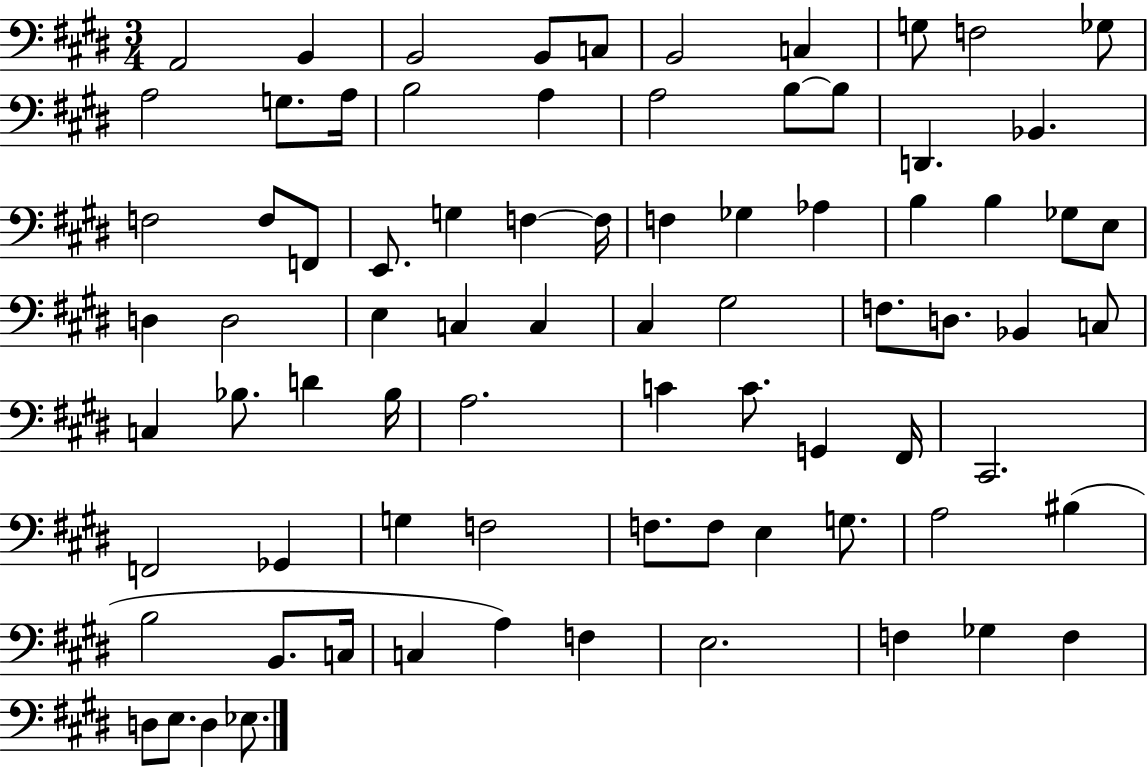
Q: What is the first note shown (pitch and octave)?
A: A2